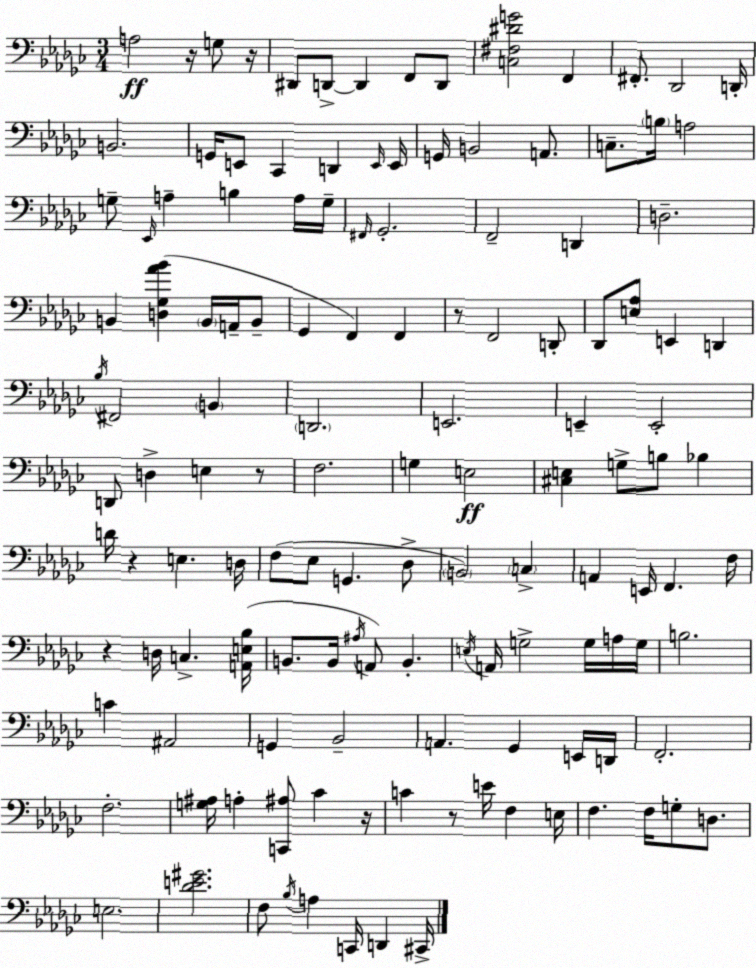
X:1
T:
M:3/4
L:1/8
K:Ebm clef=bass
!ff!=A,4 z/2 =G, z/2 | ^D,, !accent!=D,,- =D,,2 F,, =D,, | [=C,^F,^D=G]4 =F,,2 | .^F,,3/2 D,,4 .=D,,/2 |
=B,,6 | =G,,/2 =E,, C,,2 =D,,2 {=E,,/2} =E,,/2 | =G,,/2 =B,,4 =A,,3/2 | !tenuto!=C,3/2 =B,/2 =A,4 |
!tenuto!=G, {E,,/2} !tenuto!=A,2 =B,2 =A,/2 !tenuto!=G,/2 | {^F,,/2} .G,,6 | !tenuto!F,,4 =D,,2 | !tenuto!=D,6 |
=B,,2 ([=D,G,A_B]2 =B,,/2 !tenuto!=A,,/2 !tenuto!=B,, | G,,2 F,,2) F,,2 | z F,,4 .=D,, | D,, [=E,A,] =E,,2 =D,,2 |
{/B,/2} ^F,,4 =B,,2 | =D,,6 | =E,,6 | !tenuto!=E,,2 .=E,,4 |
=D,, !accent!=D,2 =E,2 z | F,6 | =G,2 !ff!=E,4 | [^C,=E,]2 !accent!=G, =B, _B,2 |
=D/2 z2 =E,3 =D,/2 | (F, E, =G,,3 !accent!D, | =B,,4) !accent!=C,2 | =A,,2 =E,,/2 F,,3 F,/2 |
z2 =D,/2 !accent!=C,3 ([=A,,=E,B,]/2 | =B,,3/2 =B,,/2 {/^A,/2} =A,,) .=B,,3 | {/=E,/2} =A,,/2 !accent!=G,4 =G,/2 =A,/2 =G,/2 | =B,6 |
=C2 ^A,,4 | =G,,2 !tenuto!B,,4 | =A,,3 G,,2 =E,,/2 =D,,/2 | .F,,6 |
.F,6 | [=G,^A,]/2 .=A,2 [=C,,^A,] _C2 z/2 | =C2 z =E/2 F,2 =E,/2 | F,3 F,/2 .=G, =D,3/2 |
=E,6 | [D=E^G]6 | F, {/B,/2} =A,2 =C,,/2 =D,,2 !accent!^C,,/2 |]